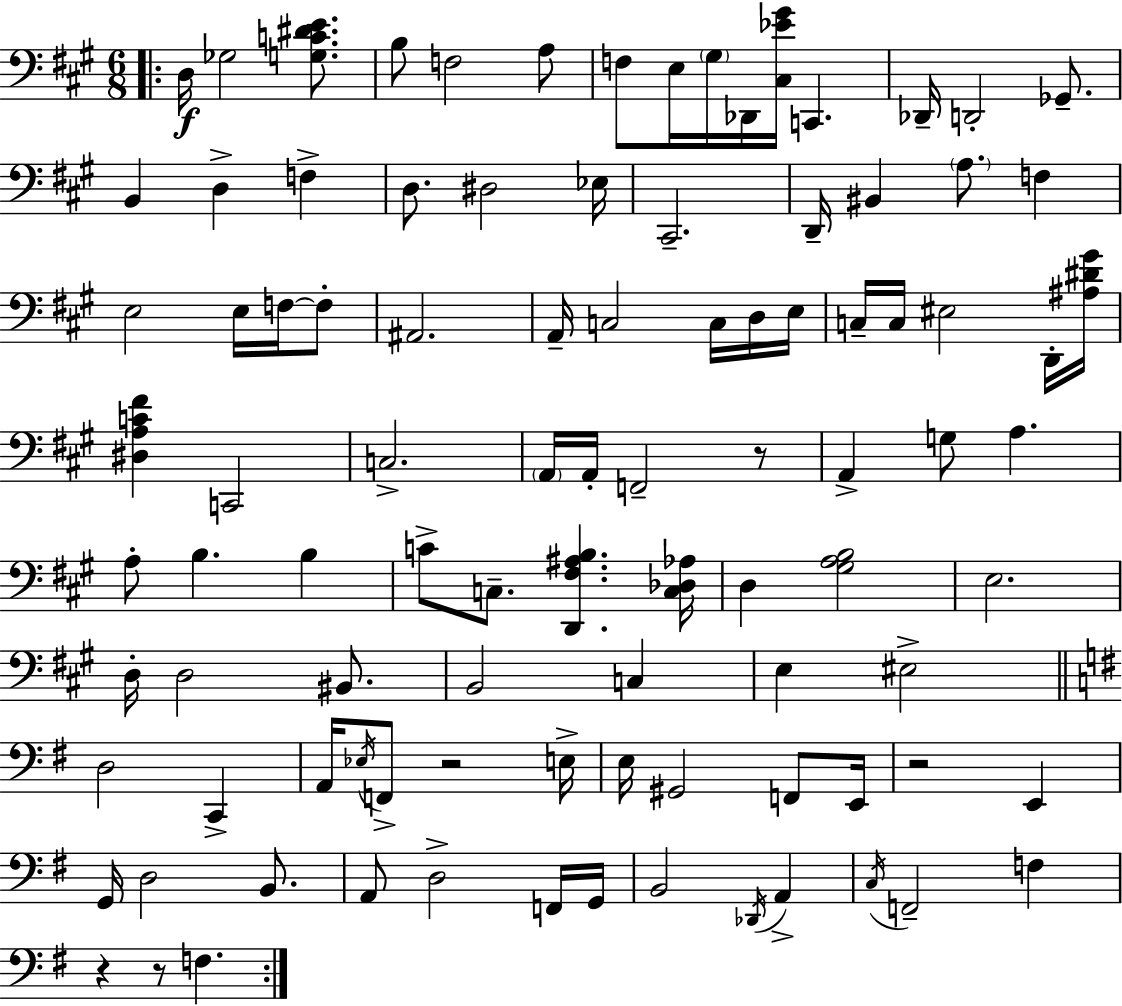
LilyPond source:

{
  \clef bass
  \numericTimeSignature
  \time 6/8
  \key a \major
  \repeat volta 2 { \bar ".|:" d16\f ges2 <g c' dis' e'>8. | b8 f2 a8 | f8 e16 \parenthesize gis16 des,16 <cis ees' gis'>16 c,4. | des,16-- d,2-. ges,8.-- | \break b,4 d4-> f4-> | d8. dis2 ees16 | cis,2.-- | d,16-- bis,4 \parenthesize a8. f4 | \break e2 e16 f16~ f8-. | ais,2. | a,16-- c2 c16 d16 e16 | c16-- c16 eis2 d,16-. <ais dis' gis'>16 | \break <dis a c' fis'>4 c,2 | c2.-> | \parenthesize a,16 a,16-. f,2-- r8 | a,4-> g8 a4. | \break a8-. b4. b4 | c'8-> c8.-- <d, fis ais b>4. <c des aes>16 | d4 <gis a b>2 | e2. | \break d16-. d2 bis,8. | b,2 c4 | e4 eis2-> | \bar "||" \break \key e \minor d2 c,4-> | a,16 \acciaccatura { ees16 } f,8-> r2 e16-> | e16 gis,2 f,8 e,16 | r2 e,4 | \break g,16 d2 b,8. | a,8 d2-> f,16 g,16 | b,2 \acciaccatura { des,16 } a,4-> | \acciaccatura { c16 } f,2-- f4 | \break r4 r8 f4. | }
}